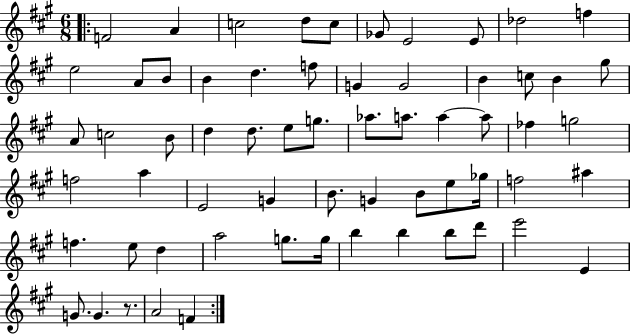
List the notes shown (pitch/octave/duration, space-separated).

F4/h A4/q C5/h D5/e C5/e Gb4/e E4/h E4/e Db5/h F5/q E5/h A4/e B4/e B4/q D5/q. F5/e G4/q G4/h B4/q C5/e B4/q G#5/e A4/e C5/h B4/e D5/q D5/e. E5/e G5/e. Ab5/e. A5/e. A5/q A5/e Fb5/q G5/h F5/h A5/q E4/h G4/q B4/e. G4/q B4/e E5/e Gb5/s F5/h A#5/q F5/q. E5/e D5/q A5/h G5/e. G5/s B5/q B5/q B5/e D6/e E6/h E4/q G4/e. G4/q. R/e. A4/h F4/q